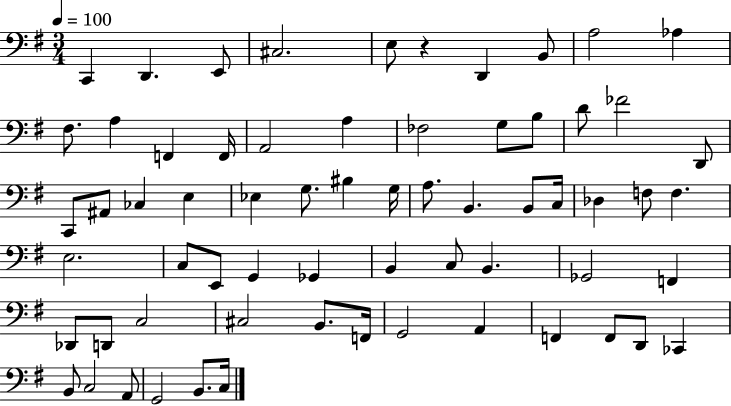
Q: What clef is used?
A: bass